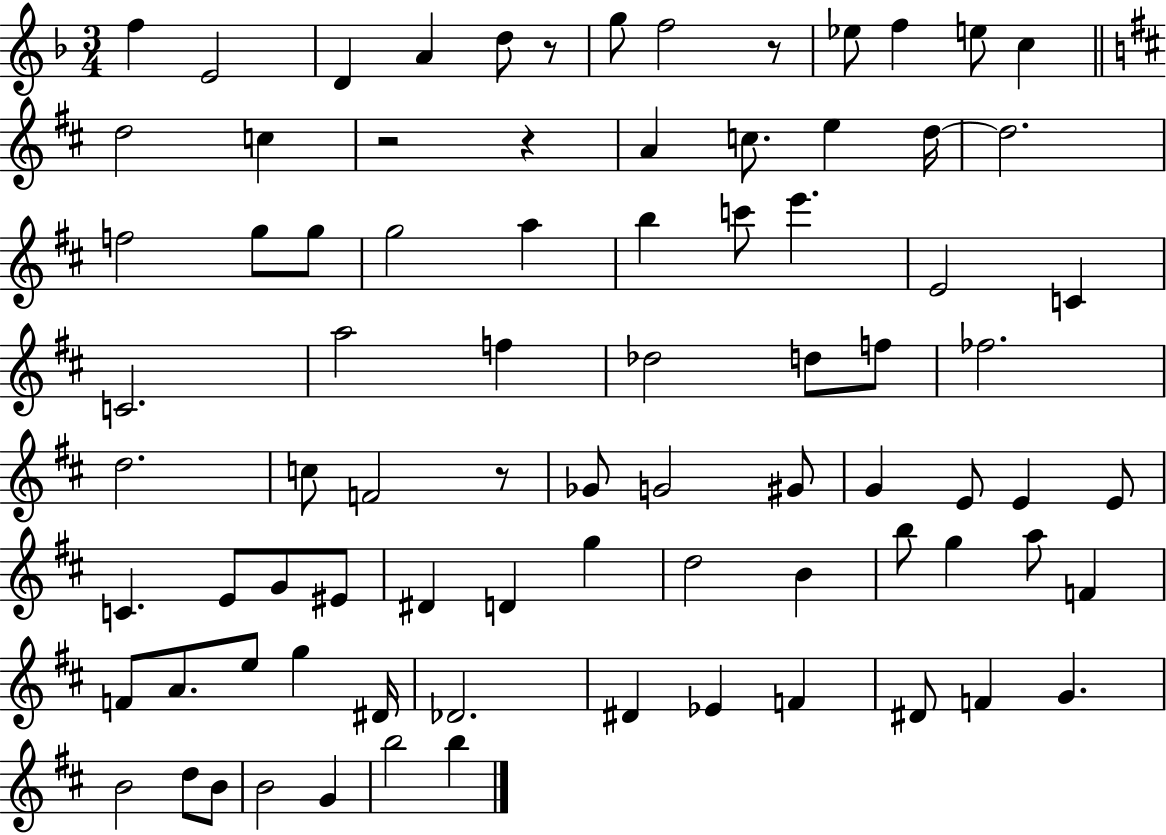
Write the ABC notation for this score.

X:1
T:
M:3/4
L:1/8
K:F
f2 E4 | D2 A2 d z | g f4 z | _e f2 =e c2 ||
K:Bm
d4 =c2 | z4 z2 | A2 =c3/2 e2 d/2- | d6 |
=f4 g g | g4 a2 | b2 =c' e'3 | E4 =C2 |
=C6 | a4 =f2 | _d4 =d =f | _f6 |
d6 | =c =F4 z | _G =G4 ^G | G2 E E2 E |
=C3 E G ^E | ^D2 =D2 g2 | d4 B2 | b g2 a =F2 |
=F A3/2 e g2 ^D/2 | _D6 | ^D2 _E2 =F2 | ^D =F2 G3 |
B4 d B | B4 G2 | b4 b2 |]